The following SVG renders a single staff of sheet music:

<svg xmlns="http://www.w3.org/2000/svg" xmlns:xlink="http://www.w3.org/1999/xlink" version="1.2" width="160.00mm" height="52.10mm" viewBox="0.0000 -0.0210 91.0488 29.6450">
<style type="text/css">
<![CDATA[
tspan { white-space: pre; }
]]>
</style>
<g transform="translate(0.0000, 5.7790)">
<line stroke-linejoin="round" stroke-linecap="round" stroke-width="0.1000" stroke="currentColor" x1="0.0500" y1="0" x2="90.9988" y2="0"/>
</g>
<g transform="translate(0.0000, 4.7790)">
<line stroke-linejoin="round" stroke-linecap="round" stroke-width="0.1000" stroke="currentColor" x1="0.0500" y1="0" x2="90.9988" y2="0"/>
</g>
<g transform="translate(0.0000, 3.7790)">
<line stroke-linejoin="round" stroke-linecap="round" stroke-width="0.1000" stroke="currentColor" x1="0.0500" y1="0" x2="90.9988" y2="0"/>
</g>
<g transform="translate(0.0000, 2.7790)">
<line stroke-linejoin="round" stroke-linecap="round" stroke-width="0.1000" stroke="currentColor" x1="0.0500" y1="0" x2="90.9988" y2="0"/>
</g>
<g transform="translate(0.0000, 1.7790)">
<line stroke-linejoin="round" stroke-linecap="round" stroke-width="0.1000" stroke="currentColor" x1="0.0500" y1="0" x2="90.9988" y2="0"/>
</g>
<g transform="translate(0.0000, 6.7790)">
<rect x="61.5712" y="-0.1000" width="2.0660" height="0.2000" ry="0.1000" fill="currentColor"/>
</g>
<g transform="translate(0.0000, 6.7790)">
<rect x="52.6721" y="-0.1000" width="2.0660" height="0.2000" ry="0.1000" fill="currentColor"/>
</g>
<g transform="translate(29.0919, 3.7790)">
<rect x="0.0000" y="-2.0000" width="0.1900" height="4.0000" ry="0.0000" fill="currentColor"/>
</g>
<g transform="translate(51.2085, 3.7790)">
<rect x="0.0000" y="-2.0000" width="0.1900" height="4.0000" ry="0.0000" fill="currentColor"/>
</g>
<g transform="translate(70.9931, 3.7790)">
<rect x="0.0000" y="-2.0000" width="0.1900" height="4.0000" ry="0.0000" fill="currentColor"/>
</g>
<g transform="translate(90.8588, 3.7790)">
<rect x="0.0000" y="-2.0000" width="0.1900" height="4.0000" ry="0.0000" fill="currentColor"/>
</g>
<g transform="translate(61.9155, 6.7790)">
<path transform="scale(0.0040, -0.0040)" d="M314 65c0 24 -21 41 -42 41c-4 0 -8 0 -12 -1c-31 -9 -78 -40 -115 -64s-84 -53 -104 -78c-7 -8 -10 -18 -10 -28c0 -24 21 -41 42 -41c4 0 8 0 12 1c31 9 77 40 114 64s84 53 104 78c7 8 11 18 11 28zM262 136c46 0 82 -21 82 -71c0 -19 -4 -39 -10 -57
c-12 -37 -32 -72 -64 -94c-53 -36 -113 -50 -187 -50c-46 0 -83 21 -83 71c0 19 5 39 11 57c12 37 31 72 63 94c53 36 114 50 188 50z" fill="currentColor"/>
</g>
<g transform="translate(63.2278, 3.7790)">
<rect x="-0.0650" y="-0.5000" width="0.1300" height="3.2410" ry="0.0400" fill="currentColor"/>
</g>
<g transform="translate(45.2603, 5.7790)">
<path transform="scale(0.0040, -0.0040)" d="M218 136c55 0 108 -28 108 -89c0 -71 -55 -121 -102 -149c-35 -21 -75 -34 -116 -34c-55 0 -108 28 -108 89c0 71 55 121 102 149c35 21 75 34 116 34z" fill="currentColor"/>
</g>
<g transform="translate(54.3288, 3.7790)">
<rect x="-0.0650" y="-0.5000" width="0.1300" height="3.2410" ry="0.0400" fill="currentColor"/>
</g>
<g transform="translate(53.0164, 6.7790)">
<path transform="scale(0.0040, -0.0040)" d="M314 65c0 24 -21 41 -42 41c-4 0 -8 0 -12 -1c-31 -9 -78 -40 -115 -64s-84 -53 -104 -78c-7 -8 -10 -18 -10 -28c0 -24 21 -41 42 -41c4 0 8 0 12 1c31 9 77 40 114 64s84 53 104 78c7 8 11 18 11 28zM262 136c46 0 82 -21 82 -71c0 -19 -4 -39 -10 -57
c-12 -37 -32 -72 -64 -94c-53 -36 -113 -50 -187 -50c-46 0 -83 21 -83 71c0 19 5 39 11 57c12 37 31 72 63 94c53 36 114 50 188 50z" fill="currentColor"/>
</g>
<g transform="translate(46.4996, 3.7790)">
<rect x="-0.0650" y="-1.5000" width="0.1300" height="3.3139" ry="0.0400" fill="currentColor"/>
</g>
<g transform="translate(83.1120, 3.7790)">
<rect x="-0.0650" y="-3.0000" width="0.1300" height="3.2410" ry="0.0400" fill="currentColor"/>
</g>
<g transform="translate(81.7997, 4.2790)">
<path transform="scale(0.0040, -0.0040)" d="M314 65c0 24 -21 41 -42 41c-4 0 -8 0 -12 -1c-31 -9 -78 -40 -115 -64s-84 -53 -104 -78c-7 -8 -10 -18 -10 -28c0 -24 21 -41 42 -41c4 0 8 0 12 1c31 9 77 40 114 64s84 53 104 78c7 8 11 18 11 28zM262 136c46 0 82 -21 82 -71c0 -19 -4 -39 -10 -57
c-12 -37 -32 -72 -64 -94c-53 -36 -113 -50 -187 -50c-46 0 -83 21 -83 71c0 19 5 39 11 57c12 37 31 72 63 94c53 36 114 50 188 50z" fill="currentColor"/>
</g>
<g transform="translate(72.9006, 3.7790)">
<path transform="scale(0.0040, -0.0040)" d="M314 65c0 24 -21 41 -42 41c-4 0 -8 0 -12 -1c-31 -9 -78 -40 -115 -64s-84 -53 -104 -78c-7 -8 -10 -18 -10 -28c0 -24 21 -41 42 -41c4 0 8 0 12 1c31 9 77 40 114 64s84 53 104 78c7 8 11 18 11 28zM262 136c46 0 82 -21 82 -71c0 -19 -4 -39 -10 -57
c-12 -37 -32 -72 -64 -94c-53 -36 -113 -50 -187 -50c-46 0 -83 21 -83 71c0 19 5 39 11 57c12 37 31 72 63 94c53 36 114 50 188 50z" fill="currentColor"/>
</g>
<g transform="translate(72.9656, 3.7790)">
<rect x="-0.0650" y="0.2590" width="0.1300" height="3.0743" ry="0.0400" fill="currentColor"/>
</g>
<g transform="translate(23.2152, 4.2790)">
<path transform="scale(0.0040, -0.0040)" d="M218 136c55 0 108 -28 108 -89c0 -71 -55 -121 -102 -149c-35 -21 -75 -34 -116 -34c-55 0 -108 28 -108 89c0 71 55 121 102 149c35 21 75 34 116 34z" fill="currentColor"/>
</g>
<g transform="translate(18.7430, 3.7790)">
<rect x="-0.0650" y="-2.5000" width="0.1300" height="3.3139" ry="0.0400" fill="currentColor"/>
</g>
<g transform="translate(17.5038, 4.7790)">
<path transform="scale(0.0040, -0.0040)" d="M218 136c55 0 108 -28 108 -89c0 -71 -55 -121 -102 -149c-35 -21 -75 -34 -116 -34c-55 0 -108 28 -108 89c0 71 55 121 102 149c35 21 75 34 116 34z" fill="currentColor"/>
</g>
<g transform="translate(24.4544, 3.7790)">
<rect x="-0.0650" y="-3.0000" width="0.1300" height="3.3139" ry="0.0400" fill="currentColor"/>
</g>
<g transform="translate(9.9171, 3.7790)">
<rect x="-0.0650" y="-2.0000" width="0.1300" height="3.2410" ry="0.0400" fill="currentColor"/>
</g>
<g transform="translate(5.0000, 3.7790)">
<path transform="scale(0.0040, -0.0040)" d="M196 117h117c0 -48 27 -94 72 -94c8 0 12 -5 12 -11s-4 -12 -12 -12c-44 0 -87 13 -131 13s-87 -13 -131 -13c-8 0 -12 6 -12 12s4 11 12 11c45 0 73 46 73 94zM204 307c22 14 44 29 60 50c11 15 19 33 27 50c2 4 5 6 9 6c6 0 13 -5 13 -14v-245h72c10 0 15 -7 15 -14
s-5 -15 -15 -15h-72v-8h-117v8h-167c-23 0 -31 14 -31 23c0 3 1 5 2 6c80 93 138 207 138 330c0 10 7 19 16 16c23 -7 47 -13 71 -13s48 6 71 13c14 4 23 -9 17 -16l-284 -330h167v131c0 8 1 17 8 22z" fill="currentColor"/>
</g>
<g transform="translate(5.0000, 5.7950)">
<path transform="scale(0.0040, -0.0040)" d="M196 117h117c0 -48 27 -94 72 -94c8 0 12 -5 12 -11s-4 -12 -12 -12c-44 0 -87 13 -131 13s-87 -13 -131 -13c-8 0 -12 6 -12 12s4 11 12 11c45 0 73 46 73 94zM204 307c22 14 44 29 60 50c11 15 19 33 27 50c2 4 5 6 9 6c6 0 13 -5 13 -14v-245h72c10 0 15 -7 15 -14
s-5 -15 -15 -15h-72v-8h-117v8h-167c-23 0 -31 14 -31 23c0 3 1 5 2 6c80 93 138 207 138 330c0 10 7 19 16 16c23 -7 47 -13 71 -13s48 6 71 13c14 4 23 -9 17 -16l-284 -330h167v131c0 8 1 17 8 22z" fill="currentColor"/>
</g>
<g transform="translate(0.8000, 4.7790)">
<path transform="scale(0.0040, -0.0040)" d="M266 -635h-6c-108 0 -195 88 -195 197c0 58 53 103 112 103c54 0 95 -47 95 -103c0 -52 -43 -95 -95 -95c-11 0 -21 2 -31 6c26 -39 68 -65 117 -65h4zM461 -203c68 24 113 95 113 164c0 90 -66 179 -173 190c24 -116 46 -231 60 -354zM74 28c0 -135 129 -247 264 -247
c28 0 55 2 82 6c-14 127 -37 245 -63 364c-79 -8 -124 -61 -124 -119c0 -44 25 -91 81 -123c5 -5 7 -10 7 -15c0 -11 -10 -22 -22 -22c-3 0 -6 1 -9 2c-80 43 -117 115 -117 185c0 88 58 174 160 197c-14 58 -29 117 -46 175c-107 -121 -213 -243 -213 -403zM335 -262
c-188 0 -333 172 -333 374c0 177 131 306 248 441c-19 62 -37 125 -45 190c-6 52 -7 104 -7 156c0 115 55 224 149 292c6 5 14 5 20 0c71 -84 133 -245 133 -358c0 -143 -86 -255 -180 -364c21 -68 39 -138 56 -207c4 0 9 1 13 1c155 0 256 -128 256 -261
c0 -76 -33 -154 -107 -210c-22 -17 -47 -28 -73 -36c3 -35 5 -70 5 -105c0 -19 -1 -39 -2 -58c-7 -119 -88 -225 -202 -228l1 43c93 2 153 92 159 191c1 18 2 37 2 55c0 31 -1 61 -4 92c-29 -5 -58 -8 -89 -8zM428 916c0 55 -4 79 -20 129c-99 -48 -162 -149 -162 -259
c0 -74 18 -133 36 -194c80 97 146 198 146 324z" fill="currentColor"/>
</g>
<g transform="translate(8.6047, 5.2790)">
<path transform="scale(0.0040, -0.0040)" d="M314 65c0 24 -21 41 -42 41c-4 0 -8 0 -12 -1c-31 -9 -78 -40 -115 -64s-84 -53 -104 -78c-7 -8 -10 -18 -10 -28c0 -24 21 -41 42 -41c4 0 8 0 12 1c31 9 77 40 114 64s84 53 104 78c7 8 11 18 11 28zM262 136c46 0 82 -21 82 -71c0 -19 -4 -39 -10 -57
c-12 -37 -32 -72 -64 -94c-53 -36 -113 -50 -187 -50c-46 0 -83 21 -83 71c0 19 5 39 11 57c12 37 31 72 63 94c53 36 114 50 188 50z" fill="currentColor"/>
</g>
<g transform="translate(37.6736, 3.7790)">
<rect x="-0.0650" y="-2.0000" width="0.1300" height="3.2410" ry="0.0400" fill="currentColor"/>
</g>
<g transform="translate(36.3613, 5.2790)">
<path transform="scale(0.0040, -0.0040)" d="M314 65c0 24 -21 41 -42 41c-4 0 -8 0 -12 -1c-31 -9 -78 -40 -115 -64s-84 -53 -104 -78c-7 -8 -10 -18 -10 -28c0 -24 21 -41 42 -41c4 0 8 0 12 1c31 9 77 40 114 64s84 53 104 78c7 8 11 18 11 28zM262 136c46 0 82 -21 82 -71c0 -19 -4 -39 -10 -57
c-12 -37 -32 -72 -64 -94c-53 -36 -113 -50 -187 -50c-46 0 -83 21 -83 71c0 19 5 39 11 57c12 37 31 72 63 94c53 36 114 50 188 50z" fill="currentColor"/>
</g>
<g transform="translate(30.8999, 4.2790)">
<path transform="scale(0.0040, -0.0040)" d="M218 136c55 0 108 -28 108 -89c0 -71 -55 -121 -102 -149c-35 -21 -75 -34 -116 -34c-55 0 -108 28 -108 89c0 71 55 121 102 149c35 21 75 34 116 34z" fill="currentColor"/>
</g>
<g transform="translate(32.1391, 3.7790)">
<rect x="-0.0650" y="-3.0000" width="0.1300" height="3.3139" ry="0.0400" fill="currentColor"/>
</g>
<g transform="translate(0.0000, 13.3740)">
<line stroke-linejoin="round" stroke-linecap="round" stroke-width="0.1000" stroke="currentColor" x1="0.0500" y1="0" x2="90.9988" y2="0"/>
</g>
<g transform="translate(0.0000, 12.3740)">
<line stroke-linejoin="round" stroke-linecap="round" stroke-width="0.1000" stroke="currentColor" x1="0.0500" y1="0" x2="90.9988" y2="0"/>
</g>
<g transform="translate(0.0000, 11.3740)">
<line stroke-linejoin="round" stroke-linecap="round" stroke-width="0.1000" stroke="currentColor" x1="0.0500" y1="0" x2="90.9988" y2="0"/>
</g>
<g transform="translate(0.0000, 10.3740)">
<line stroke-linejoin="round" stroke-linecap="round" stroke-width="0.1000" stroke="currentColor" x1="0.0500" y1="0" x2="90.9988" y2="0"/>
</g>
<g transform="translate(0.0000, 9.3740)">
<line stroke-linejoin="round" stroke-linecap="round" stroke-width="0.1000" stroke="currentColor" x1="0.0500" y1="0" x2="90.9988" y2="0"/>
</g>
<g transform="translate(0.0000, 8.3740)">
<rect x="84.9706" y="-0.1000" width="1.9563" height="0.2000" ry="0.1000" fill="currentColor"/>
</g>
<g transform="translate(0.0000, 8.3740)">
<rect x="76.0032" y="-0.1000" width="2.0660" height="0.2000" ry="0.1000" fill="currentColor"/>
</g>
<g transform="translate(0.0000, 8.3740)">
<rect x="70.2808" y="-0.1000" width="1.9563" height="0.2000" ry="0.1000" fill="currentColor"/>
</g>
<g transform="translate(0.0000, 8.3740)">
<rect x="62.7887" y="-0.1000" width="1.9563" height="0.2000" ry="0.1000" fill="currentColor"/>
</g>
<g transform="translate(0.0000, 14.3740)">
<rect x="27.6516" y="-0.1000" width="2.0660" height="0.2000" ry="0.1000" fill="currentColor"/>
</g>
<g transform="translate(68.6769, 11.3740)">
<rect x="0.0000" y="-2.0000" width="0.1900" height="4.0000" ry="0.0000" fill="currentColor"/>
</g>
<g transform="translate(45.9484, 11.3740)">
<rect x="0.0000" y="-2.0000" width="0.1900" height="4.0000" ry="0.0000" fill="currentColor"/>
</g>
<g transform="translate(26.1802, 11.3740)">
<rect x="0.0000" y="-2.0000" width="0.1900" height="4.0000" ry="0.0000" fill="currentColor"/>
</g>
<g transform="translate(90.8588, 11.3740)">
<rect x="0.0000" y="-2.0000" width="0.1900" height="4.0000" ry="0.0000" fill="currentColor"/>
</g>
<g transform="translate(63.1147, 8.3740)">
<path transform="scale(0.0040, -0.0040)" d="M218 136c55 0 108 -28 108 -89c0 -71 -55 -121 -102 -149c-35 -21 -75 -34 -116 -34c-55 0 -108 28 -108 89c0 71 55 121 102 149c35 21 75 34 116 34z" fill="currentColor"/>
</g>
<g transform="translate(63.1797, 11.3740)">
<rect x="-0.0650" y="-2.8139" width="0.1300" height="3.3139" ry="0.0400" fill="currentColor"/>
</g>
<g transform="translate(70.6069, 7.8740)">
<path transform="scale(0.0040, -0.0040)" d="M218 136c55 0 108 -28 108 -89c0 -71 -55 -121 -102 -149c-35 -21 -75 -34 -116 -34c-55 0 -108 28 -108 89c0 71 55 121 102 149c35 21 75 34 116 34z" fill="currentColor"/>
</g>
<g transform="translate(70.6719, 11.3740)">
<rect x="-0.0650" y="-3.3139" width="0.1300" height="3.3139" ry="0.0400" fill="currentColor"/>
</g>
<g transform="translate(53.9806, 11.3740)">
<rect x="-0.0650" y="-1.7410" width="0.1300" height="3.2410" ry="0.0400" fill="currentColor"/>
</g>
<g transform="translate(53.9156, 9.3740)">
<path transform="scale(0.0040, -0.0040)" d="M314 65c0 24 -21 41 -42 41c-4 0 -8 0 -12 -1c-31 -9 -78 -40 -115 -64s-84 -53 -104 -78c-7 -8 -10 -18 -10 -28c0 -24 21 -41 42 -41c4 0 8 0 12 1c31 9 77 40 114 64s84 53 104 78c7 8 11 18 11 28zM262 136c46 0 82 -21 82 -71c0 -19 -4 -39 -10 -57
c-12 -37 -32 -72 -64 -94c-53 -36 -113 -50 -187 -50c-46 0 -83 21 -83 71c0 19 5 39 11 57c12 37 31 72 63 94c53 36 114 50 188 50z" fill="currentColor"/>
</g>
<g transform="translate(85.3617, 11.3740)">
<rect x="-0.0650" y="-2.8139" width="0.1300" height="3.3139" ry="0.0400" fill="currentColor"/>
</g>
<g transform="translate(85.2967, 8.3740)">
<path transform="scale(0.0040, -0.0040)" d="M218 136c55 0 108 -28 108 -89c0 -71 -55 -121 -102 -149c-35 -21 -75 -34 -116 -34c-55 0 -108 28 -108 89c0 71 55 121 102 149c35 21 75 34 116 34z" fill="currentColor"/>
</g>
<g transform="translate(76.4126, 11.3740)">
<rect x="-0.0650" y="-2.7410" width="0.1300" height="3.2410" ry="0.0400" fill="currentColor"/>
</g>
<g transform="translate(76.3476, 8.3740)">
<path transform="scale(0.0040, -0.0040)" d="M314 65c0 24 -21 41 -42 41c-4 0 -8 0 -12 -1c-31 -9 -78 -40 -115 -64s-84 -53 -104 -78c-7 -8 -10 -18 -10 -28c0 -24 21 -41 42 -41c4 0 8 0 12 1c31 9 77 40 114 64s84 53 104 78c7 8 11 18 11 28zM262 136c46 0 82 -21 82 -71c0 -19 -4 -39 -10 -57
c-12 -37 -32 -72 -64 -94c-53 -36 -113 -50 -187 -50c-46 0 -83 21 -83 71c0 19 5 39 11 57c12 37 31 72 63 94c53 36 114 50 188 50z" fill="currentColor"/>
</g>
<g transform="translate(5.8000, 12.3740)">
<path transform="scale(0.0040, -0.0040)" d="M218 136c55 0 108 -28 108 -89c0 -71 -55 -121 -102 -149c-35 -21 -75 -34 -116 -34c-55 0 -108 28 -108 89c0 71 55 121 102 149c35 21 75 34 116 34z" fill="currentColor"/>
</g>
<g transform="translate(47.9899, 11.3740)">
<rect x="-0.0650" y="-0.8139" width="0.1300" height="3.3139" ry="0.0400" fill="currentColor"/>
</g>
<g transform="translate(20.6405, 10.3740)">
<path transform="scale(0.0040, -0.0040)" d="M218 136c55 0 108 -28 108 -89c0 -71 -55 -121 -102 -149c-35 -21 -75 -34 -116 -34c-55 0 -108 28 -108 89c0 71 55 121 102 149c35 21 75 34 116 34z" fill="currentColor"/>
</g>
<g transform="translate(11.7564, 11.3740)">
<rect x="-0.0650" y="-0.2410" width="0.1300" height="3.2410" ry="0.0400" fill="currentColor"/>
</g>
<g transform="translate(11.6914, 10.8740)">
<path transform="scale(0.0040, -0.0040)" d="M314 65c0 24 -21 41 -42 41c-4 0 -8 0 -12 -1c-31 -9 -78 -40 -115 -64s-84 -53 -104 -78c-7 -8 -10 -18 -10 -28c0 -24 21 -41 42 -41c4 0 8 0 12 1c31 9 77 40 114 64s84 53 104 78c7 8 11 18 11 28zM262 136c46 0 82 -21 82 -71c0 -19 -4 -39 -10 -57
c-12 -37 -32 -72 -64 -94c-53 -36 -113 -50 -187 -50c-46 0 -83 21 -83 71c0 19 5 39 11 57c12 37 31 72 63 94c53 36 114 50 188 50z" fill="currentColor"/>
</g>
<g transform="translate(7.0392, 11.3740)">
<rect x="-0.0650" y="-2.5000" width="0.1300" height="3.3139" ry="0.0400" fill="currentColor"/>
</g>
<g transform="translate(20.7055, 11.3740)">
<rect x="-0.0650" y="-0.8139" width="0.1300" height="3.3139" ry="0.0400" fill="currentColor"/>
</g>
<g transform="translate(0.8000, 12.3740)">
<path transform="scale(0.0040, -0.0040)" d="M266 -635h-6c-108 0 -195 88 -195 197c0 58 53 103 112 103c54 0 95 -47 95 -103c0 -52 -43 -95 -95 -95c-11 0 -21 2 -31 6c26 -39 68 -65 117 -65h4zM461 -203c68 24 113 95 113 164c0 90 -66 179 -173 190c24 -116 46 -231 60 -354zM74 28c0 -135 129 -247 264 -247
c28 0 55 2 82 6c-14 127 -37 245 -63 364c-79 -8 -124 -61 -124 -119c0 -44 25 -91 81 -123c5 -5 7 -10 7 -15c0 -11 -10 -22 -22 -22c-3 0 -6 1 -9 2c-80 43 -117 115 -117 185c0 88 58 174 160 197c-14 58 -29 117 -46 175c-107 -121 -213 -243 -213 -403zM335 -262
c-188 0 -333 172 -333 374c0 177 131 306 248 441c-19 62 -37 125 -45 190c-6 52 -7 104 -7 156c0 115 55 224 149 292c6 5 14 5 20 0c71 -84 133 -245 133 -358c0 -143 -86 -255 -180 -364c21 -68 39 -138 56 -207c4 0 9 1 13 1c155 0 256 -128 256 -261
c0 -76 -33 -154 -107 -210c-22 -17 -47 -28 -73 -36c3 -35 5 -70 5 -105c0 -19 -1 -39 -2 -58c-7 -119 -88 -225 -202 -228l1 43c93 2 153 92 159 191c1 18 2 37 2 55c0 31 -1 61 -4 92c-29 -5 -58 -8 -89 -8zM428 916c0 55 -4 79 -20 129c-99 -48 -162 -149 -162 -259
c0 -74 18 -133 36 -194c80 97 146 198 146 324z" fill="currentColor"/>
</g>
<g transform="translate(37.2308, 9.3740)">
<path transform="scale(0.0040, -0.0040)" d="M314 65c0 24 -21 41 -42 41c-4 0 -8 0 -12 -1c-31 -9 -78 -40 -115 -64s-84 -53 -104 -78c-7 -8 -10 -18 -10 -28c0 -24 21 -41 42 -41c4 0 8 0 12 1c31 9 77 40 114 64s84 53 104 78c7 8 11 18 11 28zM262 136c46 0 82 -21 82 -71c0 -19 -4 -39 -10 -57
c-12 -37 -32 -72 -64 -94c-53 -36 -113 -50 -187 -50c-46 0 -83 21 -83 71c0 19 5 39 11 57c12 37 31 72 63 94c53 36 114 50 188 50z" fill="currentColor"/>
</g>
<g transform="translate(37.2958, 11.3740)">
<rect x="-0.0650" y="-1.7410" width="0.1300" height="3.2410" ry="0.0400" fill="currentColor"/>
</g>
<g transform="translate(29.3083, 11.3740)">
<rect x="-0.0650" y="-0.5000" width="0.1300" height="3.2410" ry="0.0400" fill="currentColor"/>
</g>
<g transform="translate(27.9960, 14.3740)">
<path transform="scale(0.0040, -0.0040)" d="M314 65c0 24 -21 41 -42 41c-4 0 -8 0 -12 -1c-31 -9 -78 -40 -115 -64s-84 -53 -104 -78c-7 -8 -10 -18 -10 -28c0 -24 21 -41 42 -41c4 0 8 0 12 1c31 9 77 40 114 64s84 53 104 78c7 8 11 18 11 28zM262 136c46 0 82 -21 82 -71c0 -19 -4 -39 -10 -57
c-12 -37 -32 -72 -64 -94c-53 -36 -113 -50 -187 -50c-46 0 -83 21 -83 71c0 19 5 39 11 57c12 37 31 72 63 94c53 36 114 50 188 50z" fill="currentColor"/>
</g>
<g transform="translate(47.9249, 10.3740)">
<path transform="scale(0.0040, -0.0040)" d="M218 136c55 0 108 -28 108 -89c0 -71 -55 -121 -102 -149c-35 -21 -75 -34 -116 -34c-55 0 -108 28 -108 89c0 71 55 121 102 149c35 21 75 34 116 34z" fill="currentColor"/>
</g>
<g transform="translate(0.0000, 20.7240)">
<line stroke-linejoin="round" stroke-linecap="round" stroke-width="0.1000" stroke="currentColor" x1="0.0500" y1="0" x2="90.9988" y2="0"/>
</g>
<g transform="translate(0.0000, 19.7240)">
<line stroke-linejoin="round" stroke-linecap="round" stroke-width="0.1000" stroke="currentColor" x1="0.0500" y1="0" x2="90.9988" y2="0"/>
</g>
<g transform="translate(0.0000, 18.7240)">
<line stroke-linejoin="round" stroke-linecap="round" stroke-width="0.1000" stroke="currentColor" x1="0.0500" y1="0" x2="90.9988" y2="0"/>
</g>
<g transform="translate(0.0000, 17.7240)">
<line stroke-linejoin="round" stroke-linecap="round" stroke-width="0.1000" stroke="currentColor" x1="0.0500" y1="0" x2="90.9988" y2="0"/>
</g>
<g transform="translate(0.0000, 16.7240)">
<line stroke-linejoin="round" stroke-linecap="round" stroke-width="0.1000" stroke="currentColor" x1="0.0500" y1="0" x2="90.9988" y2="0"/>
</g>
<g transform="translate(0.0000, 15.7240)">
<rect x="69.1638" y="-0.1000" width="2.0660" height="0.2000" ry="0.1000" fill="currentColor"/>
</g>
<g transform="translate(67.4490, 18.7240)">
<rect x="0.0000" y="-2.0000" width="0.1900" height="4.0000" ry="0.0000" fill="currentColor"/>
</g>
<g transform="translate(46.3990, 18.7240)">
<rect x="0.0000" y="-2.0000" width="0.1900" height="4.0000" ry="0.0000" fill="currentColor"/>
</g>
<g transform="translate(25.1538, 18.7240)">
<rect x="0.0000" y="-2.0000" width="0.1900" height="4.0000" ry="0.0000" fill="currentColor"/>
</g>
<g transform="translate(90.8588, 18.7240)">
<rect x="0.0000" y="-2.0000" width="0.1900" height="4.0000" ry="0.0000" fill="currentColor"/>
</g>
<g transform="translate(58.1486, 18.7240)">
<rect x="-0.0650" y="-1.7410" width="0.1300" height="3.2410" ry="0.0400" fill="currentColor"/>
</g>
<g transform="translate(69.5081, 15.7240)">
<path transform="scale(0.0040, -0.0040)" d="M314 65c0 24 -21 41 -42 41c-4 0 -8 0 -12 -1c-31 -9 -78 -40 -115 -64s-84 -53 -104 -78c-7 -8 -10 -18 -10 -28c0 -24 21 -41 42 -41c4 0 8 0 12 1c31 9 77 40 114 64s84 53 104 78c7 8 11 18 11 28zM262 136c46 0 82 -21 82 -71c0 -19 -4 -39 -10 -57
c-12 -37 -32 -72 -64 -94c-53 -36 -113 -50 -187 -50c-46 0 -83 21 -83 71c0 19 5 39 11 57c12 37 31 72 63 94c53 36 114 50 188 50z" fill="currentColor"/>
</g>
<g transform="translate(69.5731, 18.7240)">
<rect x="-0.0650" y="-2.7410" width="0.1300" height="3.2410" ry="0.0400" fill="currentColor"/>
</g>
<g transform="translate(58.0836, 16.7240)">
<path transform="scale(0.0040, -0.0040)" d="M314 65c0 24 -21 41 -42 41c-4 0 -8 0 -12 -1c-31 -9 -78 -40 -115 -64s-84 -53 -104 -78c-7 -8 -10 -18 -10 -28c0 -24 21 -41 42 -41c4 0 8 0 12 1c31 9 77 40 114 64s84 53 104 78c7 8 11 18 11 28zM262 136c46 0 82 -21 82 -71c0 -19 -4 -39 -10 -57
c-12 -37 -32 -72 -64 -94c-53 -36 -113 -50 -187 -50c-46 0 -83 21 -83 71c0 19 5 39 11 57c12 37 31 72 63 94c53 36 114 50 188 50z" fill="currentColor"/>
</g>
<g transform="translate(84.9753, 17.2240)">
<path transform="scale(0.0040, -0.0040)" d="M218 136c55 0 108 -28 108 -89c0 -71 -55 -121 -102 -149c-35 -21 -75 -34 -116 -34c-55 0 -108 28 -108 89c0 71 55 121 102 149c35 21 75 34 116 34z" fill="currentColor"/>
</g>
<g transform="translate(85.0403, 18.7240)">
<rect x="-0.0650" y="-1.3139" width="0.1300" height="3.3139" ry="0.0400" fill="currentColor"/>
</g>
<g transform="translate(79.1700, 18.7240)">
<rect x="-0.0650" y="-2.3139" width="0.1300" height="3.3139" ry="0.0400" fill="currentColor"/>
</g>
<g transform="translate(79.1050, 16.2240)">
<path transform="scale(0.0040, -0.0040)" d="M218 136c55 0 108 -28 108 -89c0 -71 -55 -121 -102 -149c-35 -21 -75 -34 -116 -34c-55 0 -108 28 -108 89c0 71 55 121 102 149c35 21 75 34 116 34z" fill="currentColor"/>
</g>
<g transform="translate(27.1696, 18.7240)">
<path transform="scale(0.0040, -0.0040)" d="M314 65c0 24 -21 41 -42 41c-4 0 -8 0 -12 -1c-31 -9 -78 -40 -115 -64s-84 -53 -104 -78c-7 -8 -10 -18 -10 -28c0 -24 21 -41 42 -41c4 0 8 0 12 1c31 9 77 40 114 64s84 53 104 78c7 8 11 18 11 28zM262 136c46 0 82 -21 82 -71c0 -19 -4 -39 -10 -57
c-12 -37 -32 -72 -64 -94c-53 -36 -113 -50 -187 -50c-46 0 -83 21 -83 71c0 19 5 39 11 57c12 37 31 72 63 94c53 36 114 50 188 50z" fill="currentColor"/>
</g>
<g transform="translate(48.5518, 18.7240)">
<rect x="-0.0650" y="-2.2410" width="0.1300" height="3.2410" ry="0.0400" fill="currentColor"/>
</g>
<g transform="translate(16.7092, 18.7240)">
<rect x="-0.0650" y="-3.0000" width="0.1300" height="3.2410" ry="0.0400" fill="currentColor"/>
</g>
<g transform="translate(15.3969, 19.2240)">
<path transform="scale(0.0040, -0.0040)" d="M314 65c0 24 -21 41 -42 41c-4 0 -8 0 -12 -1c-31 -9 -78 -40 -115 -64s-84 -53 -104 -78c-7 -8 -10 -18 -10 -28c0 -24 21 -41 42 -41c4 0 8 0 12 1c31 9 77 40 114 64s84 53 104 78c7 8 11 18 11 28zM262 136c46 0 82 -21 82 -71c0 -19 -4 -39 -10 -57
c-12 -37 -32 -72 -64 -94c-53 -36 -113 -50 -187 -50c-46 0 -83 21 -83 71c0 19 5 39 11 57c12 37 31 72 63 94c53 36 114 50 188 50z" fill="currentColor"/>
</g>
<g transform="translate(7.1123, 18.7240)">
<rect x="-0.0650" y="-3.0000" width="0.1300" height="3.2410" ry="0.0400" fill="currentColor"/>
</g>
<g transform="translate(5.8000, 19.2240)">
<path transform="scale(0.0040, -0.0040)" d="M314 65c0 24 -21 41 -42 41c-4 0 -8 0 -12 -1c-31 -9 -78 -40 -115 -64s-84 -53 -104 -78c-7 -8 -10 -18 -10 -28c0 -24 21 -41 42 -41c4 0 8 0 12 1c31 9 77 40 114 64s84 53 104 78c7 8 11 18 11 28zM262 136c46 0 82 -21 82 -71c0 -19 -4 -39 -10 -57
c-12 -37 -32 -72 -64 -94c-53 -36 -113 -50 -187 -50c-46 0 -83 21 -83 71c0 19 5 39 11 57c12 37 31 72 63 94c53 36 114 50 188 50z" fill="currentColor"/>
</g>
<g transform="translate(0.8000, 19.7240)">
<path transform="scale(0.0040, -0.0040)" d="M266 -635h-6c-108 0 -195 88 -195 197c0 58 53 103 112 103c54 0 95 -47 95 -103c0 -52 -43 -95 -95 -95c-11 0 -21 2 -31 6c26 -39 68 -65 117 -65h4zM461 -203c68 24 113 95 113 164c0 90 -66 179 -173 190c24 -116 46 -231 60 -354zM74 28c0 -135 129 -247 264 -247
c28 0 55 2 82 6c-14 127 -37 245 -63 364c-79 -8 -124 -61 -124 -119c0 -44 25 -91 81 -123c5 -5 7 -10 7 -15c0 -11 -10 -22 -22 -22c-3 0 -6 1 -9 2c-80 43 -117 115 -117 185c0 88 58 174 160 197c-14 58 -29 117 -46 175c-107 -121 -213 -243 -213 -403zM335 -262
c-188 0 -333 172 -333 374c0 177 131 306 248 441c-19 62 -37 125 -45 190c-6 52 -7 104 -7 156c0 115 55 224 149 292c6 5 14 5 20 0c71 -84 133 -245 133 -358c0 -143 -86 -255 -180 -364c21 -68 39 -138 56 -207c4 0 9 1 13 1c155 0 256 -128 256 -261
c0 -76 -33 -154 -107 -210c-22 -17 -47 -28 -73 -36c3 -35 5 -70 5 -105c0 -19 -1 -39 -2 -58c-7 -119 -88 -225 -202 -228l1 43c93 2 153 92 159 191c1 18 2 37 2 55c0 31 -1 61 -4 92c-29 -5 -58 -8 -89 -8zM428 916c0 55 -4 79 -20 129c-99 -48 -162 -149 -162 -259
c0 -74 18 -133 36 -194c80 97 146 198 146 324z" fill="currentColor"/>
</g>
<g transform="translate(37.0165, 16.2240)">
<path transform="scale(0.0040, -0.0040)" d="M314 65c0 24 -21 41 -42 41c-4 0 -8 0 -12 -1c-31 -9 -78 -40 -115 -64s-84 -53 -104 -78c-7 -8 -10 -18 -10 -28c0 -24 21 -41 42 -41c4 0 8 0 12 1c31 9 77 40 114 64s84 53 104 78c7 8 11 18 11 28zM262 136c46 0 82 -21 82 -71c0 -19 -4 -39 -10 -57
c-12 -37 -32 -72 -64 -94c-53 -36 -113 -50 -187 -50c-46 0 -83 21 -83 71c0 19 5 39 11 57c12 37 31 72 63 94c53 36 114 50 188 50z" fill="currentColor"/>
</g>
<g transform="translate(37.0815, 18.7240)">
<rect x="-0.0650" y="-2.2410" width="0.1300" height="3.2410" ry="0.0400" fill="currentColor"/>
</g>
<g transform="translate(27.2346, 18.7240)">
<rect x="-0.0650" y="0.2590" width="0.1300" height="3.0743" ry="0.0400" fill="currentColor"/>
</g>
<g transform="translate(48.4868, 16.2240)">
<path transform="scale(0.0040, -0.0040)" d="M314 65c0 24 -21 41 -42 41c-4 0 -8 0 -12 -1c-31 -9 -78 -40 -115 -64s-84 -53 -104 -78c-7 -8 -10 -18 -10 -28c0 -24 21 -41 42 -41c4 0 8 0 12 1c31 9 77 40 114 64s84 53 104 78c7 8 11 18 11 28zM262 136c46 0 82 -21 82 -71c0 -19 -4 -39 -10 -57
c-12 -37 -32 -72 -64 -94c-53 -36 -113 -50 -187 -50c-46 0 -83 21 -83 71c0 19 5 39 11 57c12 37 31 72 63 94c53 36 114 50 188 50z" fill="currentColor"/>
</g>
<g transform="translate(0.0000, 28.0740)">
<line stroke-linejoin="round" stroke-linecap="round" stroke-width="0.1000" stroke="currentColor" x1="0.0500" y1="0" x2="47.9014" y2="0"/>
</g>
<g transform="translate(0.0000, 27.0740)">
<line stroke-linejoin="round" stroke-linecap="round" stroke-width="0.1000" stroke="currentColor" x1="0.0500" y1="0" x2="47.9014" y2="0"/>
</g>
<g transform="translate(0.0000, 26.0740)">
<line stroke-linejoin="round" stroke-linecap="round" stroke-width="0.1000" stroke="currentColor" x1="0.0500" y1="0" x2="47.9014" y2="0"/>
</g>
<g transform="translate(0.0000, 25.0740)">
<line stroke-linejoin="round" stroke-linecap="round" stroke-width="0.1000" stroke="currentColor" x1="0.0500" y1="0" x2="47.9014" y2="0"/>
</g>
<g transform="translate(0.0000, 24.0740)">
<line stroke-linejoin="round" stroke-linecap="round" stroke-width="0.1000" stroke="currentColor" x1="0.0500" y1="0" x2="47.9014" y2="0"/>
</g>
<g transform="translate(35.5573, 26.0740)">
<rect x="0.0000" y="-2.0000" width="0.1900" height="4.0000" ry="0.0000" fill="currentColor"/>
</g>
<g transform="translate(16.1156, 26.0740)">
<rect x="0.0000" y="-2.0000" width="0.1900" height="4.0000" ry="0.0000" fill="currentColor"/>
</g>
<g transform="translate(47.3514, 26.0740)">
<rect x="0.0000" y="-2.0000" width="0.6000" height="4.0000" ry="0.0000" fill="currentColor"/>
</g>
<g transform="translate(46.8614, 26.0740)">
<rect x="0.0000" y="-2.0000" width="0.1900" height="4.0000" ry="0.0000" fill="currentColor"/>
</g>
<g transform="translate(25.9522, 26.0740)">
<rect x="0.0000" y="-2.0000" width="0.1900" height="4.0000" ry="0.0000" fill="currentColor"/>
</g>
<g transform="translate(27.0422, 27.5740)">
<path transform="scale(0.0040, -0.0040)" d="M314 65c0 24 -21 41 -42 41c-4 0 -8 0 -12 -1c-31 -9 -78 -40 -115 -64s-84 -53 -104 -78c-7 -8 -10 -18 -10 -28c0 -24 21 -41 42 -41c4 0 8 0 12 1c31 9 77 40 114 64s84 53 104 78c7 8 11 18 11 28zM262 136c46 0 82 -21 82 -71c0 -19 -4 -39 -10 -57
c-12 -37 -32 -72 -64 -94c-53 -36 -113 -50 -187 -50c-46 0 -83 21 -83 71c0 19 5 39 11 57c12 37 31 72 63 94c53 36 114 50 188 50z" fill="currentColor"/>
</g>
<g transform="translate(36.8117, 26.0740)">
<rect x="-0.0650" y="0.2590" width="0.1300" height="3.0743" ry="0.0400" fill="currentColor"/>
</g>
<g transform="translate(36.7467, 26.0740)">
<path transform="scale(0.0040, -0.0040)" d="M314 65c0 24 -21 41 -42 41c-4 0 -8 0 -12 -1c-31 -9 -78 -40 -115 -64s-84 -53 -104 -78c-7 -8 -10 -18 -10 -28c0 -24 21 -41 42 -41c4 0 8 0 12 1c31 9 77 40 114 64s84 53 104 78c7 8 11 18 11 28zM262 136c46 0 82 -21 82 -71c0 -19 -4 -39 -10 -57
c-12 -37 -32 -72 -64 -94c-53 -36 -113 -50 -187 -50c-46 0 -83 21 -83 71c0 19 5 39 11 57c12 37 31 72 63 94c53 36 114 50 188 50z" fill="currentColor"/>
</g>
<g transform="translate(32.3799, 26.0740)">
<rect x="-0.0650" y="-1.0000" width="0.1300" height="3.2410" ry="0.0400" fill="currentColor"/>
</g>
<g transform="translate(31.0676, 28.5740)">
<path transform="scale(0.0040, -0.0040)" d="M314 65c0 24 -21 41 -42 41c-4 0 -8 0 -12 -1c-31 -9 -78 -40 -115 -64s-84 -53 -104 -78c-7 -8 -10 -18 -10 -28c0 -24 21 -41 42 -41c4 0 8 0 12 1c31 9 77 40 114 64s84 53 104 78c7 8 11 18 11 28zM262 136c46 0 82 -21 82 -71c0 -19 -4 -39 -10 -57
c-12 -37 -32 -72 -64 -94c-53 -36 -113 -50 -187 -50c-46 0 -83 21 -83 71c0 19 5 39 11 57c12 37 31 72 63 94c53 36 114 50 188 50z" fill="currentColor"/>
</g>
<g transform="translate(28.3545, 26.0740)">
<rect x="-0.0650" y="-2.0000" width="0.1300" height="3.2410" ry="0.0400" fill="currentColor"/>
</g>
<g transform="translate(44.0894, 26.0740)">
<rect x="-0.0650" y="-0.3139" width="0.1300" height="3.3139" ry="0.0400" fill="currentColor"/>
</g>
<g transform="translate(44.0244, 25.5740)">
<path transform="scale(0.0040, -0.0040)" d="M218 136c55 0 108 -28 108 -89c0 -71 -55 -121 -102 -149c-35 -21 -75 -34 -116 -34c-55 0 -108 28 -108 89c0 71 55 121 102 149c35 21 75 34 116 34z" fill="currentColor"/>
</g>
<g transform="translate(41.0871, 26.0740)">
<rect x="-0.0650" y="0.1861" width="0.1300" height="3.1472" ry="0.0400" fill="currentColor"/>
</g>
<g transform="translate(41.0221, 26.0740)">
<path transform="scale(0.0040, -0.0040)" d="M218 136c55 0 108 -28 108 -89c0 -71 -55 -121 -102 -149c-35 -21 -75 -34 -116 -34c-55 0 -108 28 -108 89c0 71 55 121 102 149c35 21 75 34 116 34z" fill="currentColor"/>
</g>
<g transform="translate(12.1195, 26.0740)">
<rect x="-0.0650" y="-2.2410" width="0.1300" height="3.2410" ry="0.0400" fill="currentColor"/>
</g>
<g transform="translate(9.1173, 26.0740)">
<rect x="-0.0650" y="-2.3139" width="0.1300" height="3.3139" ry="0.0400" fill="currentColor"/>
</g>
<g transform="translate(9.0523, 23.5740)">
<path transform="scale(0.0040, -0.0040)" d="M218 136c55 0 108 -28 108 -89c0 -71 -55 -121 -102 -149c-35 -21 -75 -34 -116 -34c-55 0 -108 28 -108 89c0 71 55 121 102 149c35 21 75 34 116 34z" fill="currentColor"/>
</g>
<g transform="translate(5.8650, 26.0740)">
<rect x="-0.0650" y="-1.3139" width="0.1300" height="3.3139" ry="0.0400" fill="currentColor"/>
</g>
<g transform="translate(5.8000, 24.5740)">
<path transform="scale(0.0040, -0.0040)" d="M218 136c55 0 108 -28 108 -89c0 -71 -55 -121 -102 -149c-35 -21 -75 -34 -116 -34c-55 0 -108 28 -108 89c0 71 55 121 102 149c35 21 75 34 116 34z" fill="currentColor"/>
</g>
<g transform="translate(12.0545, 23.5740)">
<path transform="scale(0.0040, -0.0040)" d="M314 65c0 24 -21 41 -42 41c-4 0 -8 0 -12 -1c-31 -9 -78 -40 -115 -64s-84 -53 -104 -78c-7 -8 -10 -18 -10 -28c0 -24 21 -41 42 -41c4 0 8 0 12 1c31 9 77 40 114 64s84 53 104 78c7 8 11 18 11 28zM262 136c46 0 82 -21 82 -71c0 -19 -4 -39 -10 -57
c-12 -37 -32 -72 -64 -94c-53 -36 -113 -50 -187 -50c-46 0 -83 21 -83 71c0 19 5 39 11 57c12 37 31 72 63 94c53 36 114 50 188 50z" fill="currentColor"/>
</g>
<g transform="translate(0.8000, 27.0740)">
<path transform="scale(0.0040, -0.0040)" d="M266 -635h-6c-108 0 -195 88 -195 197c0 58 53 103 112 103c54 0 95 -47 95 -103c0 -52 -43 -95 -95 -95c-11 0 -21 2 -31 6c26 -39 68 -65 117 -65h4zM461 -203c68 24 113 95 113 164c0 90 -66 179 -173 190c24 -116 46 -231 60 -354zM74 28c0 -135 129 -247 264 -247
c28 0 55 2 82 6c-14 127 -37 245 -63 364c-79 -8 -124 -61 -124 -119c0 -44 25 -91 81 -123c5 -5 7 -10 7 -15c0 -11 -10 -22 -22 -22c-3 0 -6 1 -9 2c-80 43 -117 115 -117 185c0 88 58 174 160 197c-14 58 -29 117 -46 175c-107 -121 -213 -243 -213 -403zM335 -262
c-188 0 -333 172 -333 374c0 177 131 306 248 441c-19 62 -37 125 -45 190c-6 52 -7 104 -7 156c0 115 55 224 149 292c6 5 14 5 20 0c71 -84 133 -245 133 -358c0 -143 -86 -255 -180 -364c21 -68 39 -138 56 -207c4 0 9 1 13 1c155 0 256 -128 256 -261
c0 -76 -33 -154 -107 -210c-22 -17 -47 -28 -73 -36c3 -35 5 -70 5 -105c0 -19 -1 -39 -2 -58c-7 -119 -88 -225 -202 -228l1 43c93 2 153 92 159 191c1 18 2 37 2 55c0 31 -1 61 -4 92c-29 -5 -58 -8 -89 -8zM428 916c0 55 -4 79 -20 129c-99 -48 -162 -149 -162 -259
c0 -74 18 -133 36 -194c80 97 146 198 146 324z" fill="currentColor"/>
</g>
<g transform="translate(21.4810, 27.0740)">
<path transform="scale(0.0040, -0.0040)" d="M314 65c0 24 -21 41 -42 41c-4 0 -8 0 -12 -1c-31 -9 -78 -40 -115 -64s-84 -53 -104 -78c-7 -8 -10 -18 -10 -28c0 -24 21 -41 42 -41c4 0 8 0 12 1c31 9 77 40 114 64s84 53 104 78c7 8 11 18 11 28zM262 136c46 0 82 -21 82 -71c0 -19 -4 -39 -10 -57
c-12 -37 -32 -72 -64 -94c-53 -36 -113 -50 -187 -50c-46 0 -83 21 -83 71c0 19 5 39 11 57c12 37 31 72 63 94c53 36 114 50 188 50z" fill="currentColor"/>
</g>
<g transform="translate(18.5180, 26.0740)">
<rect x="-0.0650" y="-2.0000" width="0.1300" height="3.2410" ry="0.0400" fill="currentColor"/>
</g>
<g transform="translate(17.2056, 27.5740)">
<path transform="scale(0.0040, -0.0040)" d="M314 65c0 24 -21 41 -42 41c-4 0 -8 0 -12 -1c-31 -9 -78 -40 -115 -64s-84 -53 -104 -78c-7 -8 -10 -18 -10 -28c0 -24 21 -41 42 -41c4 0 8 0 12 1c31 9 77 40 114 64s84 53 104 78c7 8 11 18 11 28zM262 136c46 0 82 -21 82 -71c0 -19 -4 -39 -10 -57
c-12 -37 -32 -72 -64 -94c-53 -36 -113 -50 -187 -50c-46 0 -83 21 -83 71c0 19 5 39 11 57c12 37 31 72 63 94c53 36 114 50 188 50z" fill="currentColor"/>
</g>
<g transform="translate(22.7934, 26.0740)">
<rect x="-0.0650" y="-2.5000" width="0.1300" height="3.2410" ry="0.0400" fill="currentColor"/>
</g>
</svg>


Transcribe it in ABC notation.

X:1
T:
M:4/4
L:1/8
K:C
F4 G2 A2 | A2 F4 E2 | C4 C4 | B4 A4 |
G2 c4 d2 | C4 f4 | d2 f4 a2 | b2 a4 a2 |
A4 A4 | B4 g4 | g4 f4 | a4 g2 e2 |
e2 g2 g4 | F4 G4 | F4 D4 | B4 B2 c2 |]